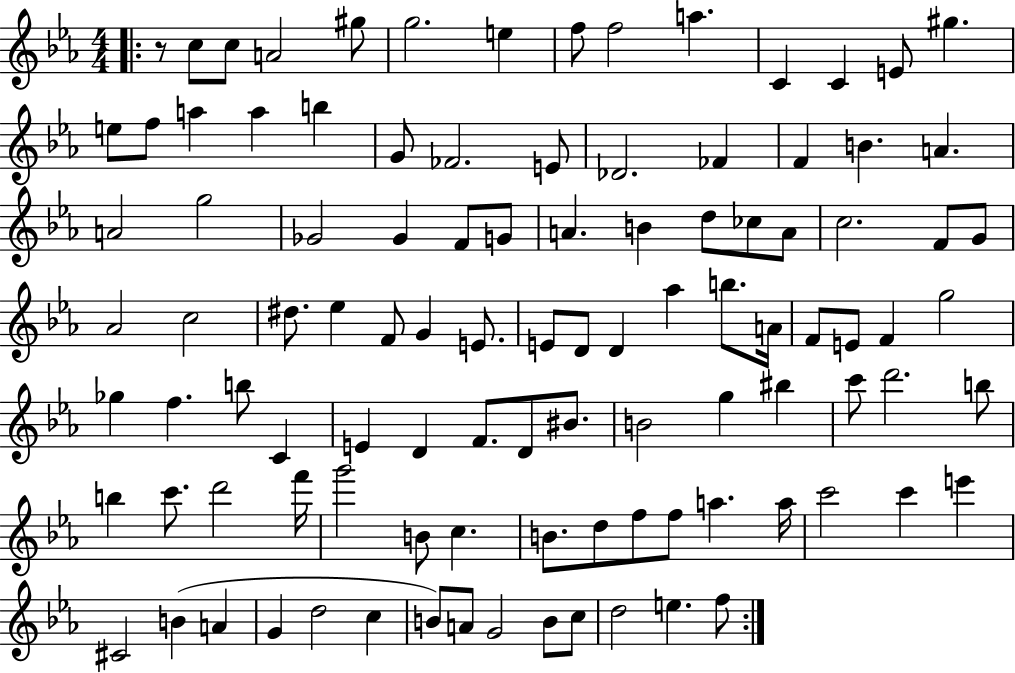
X:1
T:
M:4/4
L:1/8
K:Eb
|: z c c =A4 ^g | g6 =e2 | f f4 =a3 | C2 C2 =E ^g3 |
=e f =a2 =a2 =b2 | G _F6 =E | _D6 _F2 | F2 =B3 =A3 |
=A4 g4 | _G4 _G2 F =G | =A3 =B2 d _c =A | c6 F G |
A4 c4 | ^d3/2 e2 F G2 =E3/2 | =E D D2 a2 =b3/2 =A/2 | F =E F2 g4 |
_g2 f3 =b C2 | =E2 D2 F3/2 D ^B3/2 | =B4 g2 ^b2 | c' d'6 =b |
=b2 c'3/2 d'4 f'/2 | g'4 =B c3 | =B3/2 d f f =a3 =a/2 | c'4 c'2 =e'2 |
^C4 (=B2 =A2 | G2 d4 c2 | =B) =A G4 =B c | d4 =e3 f :|